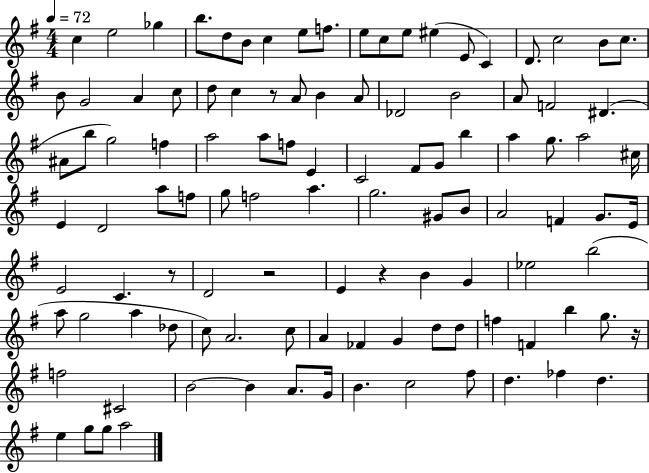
{
  \clef treble
  \numericTimeSignature
  \time 4/4
  \key g \major
  \tempo 4 = 72
  c''4 e''2 ges''4 | b''8. d''8 b'8 c''4 e''8 f''8. | e''8 c''8 e''8 eis''4( e'8 c'4) | d'8. c''2 b'8 c''8. | \break b'8 g'2 a'4 c''8 | d''8 c''4 r8 a'8 b'4 a'8 | des'2 b'2 | a'8 f'2 dis'4.( | \break ais'8 b''8 g''2) f''4 | a''2 a''8 f''8 e'4 | c'2 fis'8 g'8 b''4 | a''4 g''8. a''2 cis''16 | \break e'4 d'2 a''8 f''8 | g''8 f''2 a''4. | g''2. gis'8 b'8 | a'2 f'4 g'8. e'16 | \break e'2 c'4. r8 | d'2 r2 | e'4 r4 b'4 g'4 | ees''2 b''2( | \break a''8 g''2 a''4 des''8 | c''8) a'2. c''8 | a'4 fes'4 g'4 d''8 d''8 | f''4 f'4 b''4 g''8. r16 | \break f''2 cis'2 | b'2~ b'4 a'8. g'16 | b'4. c''2 fis''8 | d''4. fes''4 d''4. | \break e''4 g''8 g''8 a''2 | \bar "|."
}